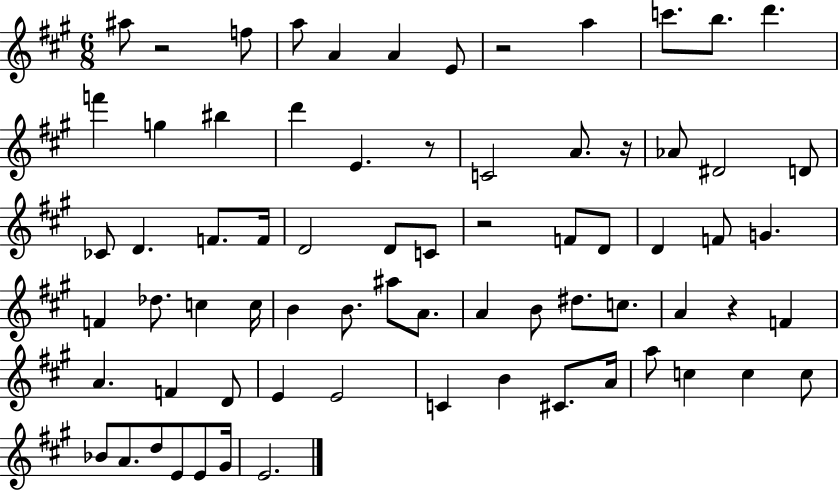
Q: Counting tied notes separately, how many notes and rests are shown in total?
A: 72